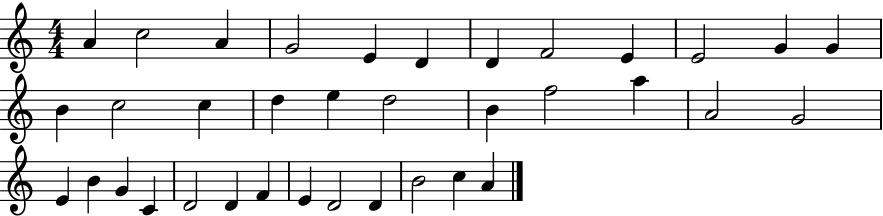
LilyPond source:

{
  \clef treble
  \numericTimeSignature
  \time 4/4
  \key c \major
  a'4 c''2 a'4 | g'2 e'4 d'4 | d'4 f'2 e'4 | e'2 g'4 g'4 | \break b'4 c''2 c''4 | d''4 e''4 d''2 | b'4 f''2 a''4 | a'2 g'2 | \break e'4 b'4 g'4 c'4 | d'2 d'4 f'4 | e'4 d'2 d'4 | b'2 c''4 a'4 | \break \bar "|."
}